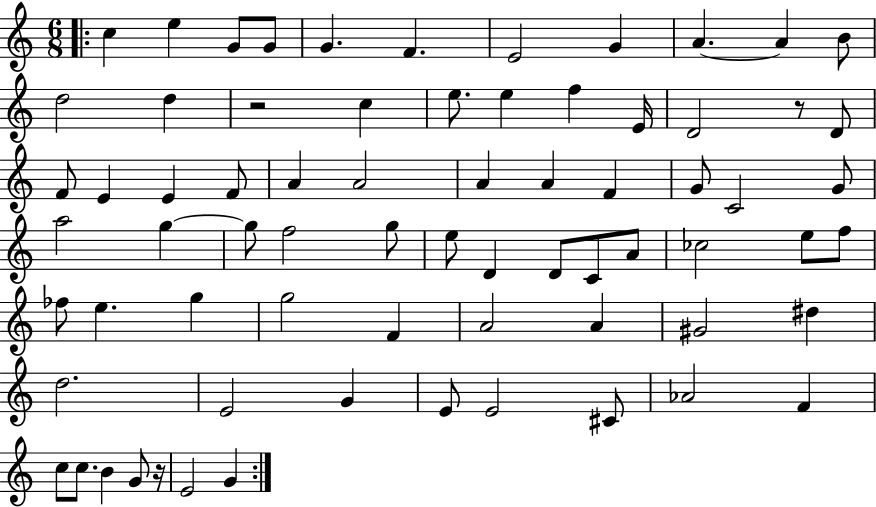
{
  \clef treble
  \numericTimeSignature
  \time 6/8
  \key c \major
  \repeat volta 2 { \bar ".|:" c''4 e''4 g'8 g'8 | g'4. f'4. | e'2 g'4 | a'4.~ a'4 b'8 | \break d''2 d''4 | r2 c''4 | e''8. e''4 f''4 e'16 | d'2 r8 d'8 | \break f'8 e'4 e'4 f'8 | a'4 a'2 | a'4 a'4 f'4 | g'8 c'2 g'8 | \break a''2 g''4~ | g''8 f''2 g''8 | e''8 d'4 d'8 c'8 a'8 | ces''2 e''8 f''8 | \break fes''8 e''4. g''4 | g''2 f'4 | a'2 a'4 | gis'2 dis''4 | \break d''2. | e'2 g'4 | e'8 e'2 cis'8 | aes'2 f'4 | \break c''8 c''8. b'4 g'8 r16 | e'2 g'4 | }
}